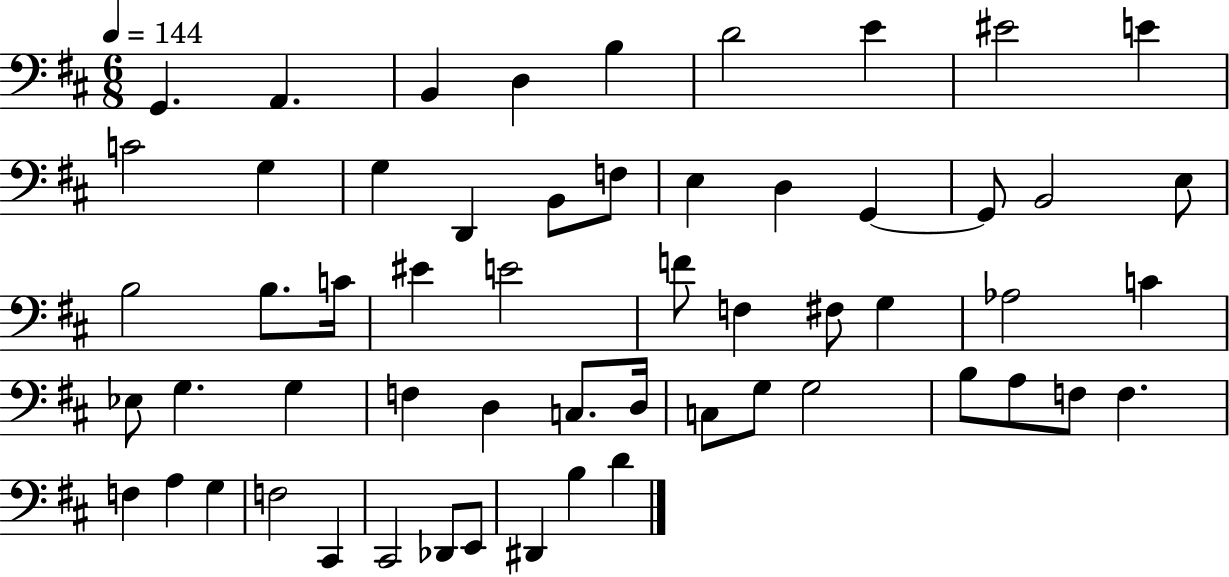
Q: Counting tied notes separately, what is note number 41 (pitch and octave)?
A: G3